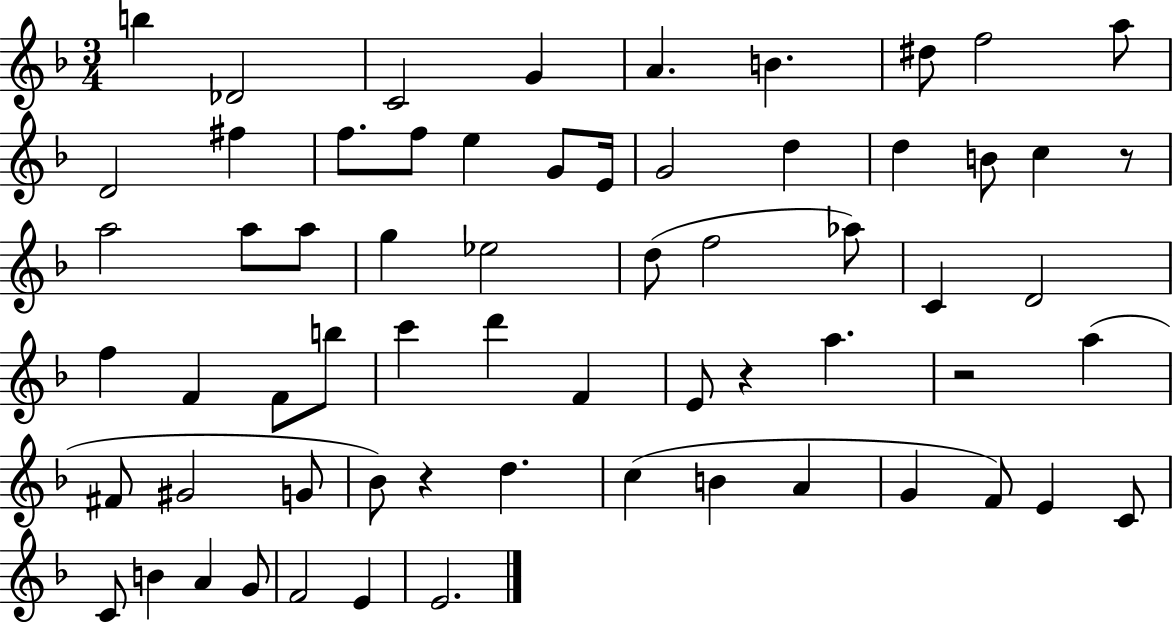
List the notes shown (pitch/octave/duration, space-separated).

B5/q Db4/h C4/h G4/q A4/q. B4/q. D#5/e F5/h A5/e D4/h F#5/q F5/e. F5/e E5/q G4/e E4/s G4/h D5/q D5/q B4/e C5/q R/e A5/h A5/e A5/e G5/q Eb5/h D5/e F5/h Ab5/e C4/q D4/h F5/q F4/q F4/e B5/e C6/q D6/q F4/q E4/e R/q A5/q. R/h A5/q F#4/e G#4/h G4/e Bb4/e R/q D5/q. C5/q B4/q A4/q G4/q F4/e E4/q C4/e C4/e B4/q A4/q G4/e F4/h E4/q E4/h.